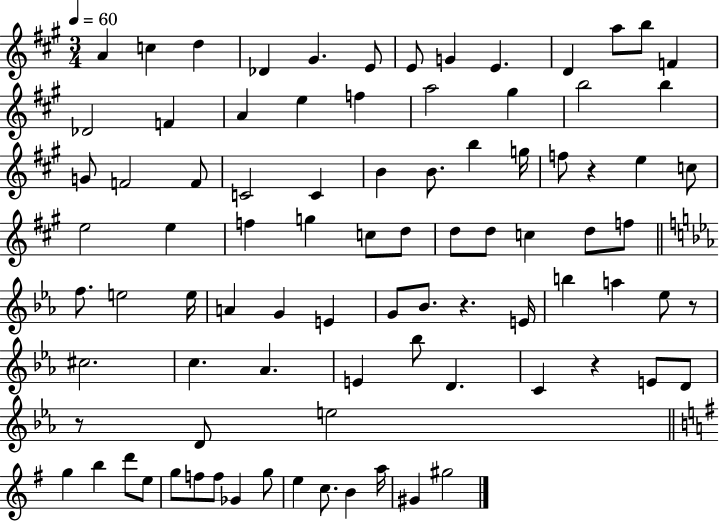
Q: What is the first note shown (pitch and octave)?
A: A4